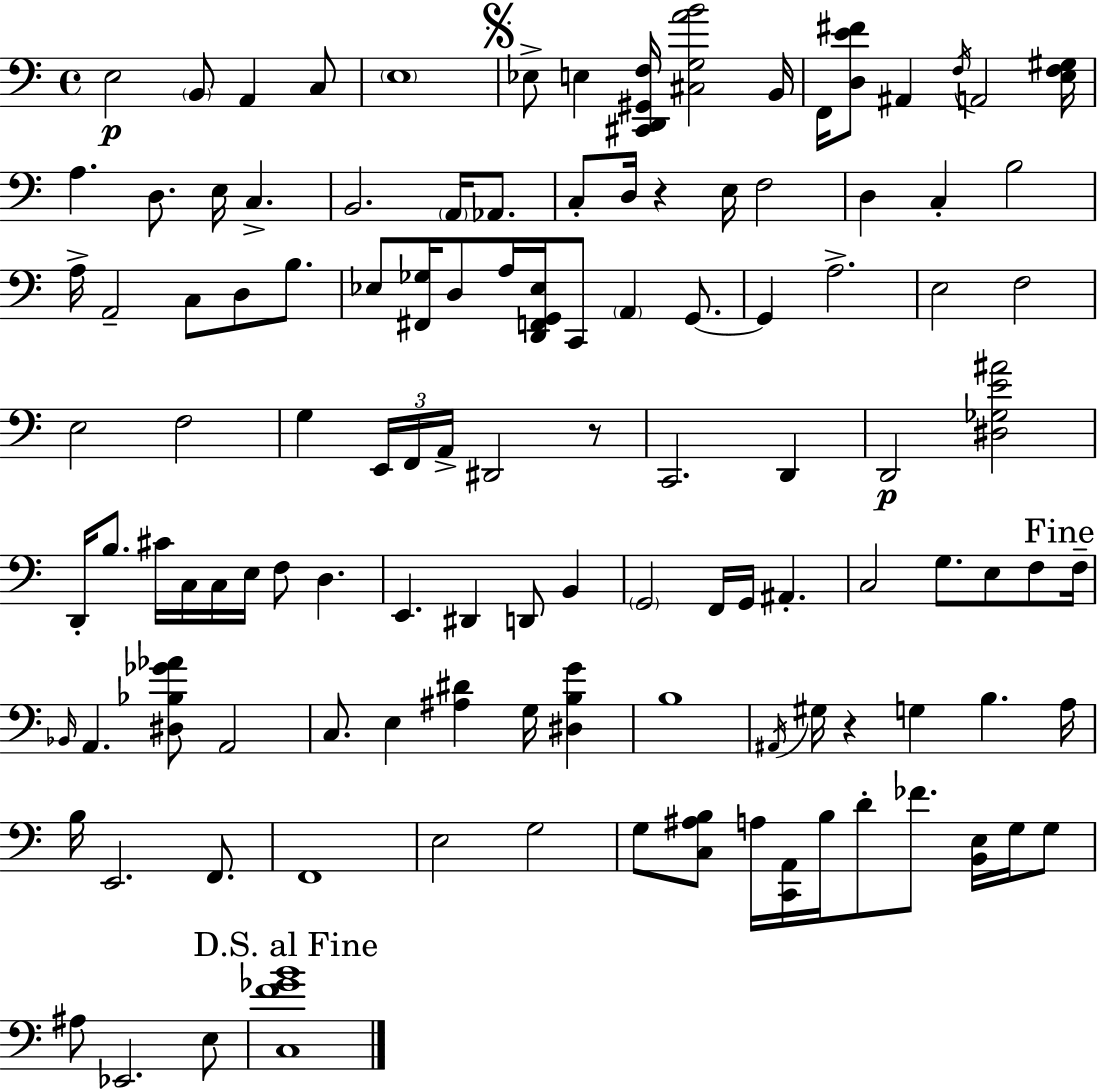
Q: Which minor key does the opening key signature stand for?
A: A minor